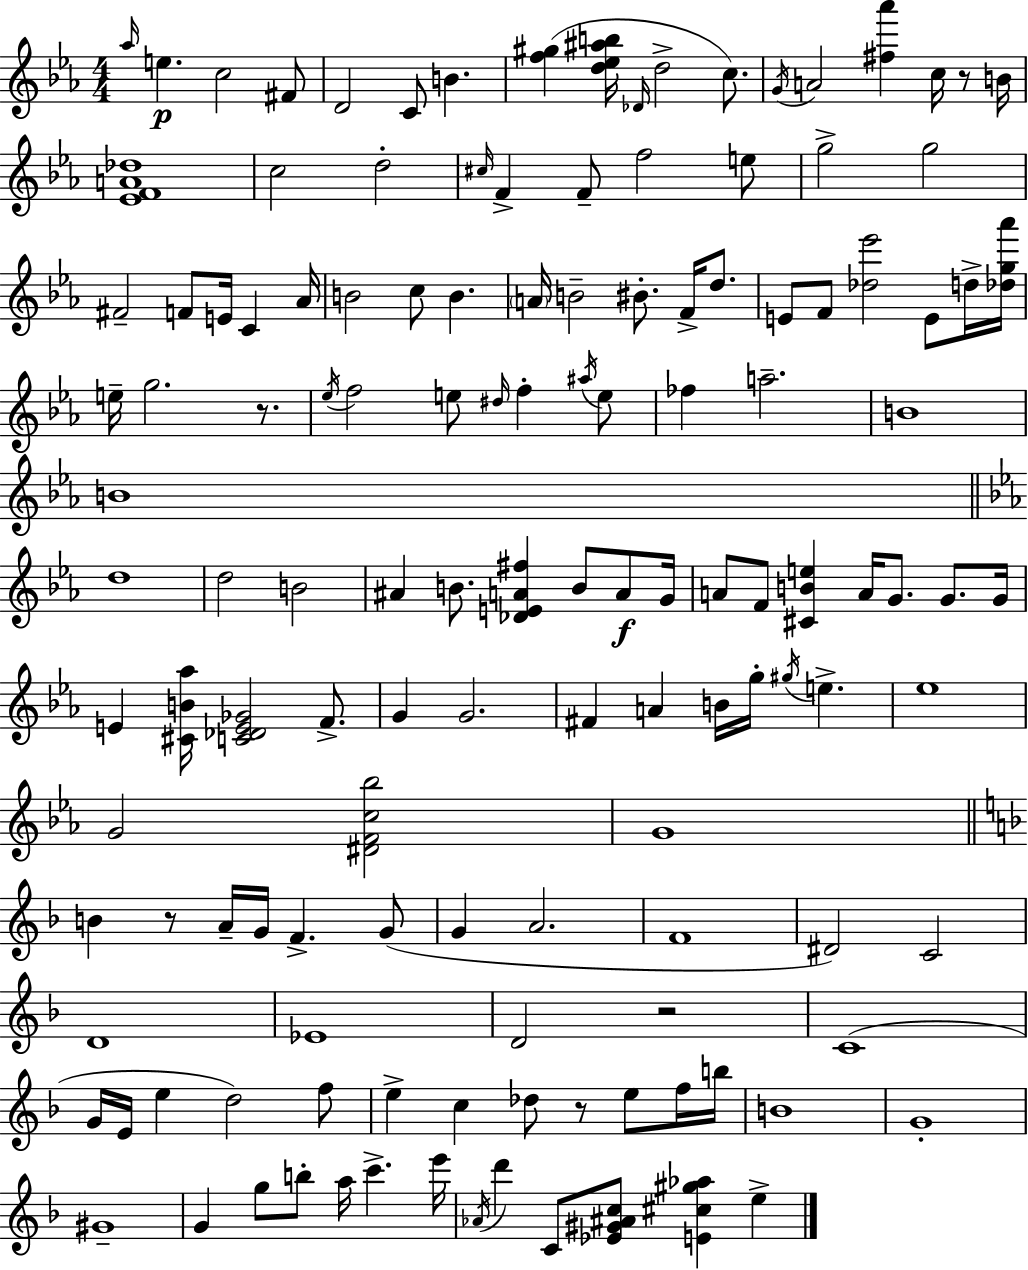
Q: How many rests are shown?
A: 5